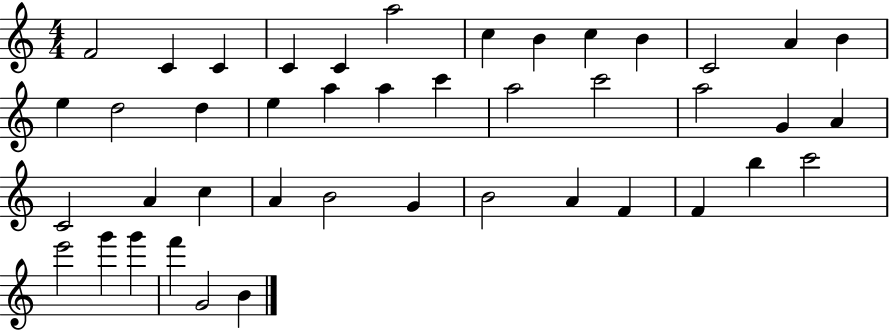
F4/h C4/q C4/q C4/q C4/q A5/h C5/q B4/q C5/q B4/q C4/h A4/q B4/q E5/q D5/h D5/q E5/q A5/q A5/q C6/q A5/h C6/h A5/h G4/q A4/q C4/h A4/q C5/q A4/q B4/h G4/q B4/h A4/q F4/q F4/q B5/q C6/h E6/h G6/q G6/q F6/q G4/h B4/q